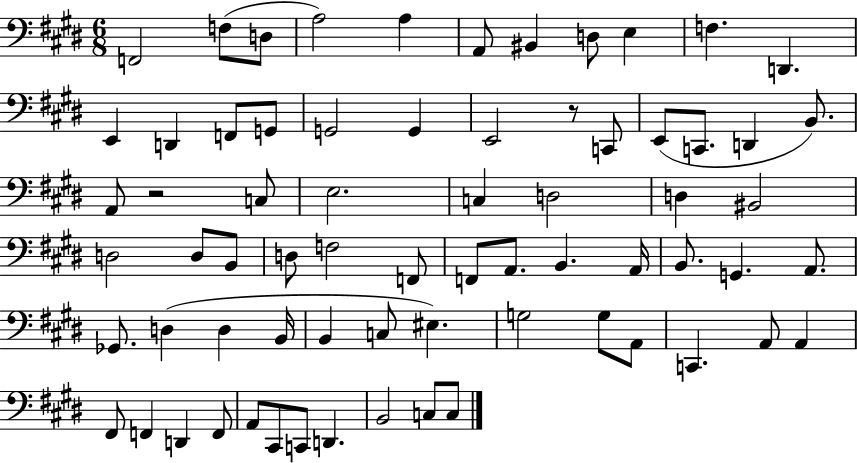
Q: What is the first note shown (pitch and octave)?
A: F2